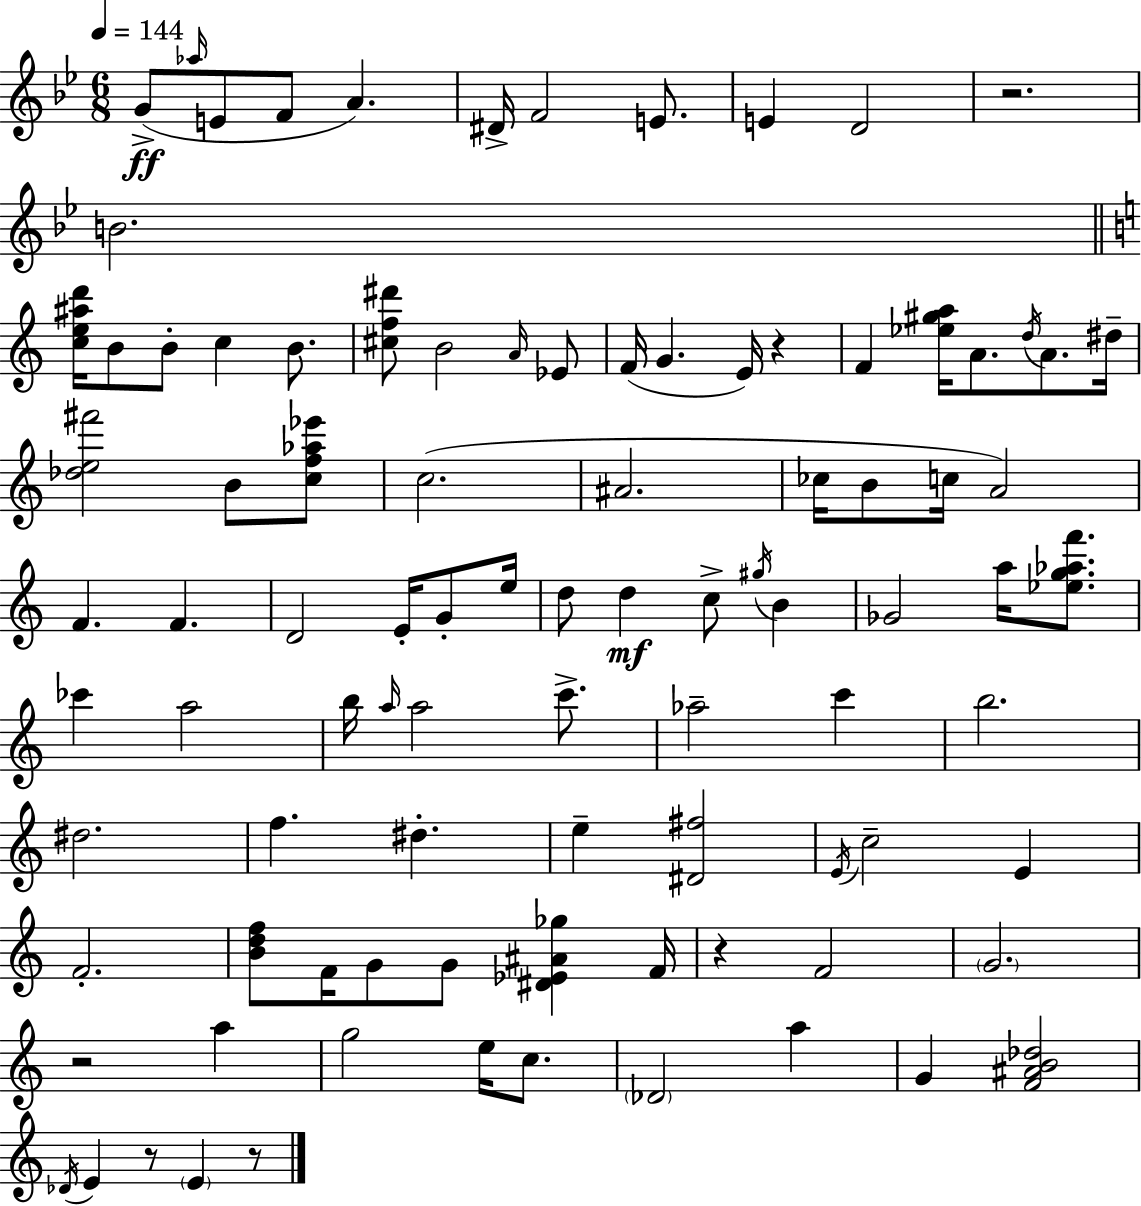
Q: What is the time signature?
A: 6/8